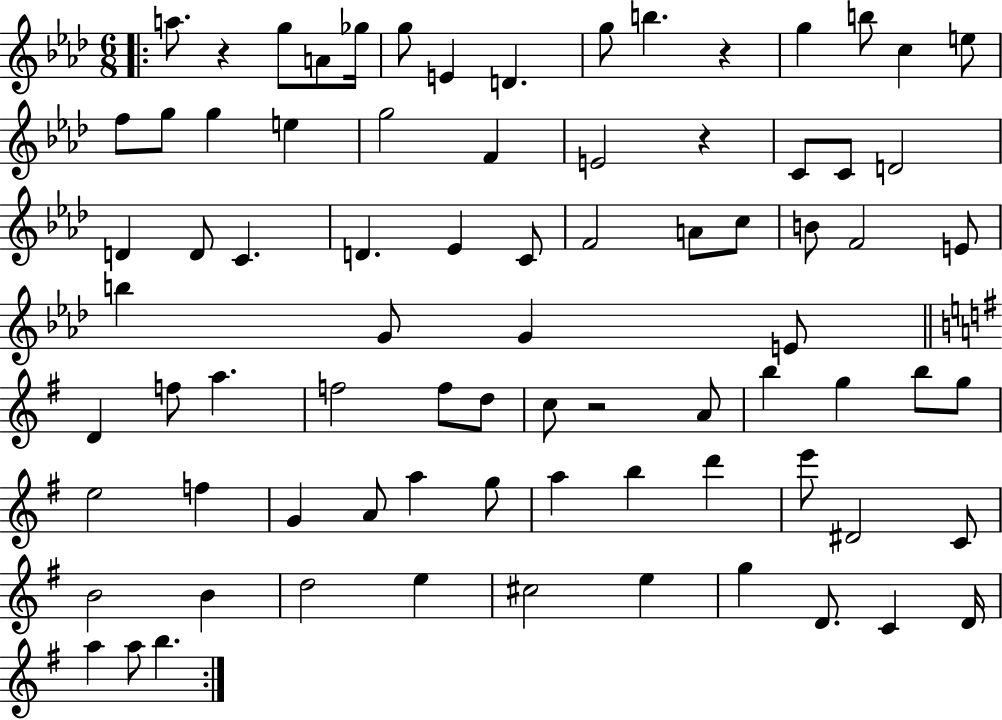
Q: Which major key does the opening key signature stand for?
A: Ab major